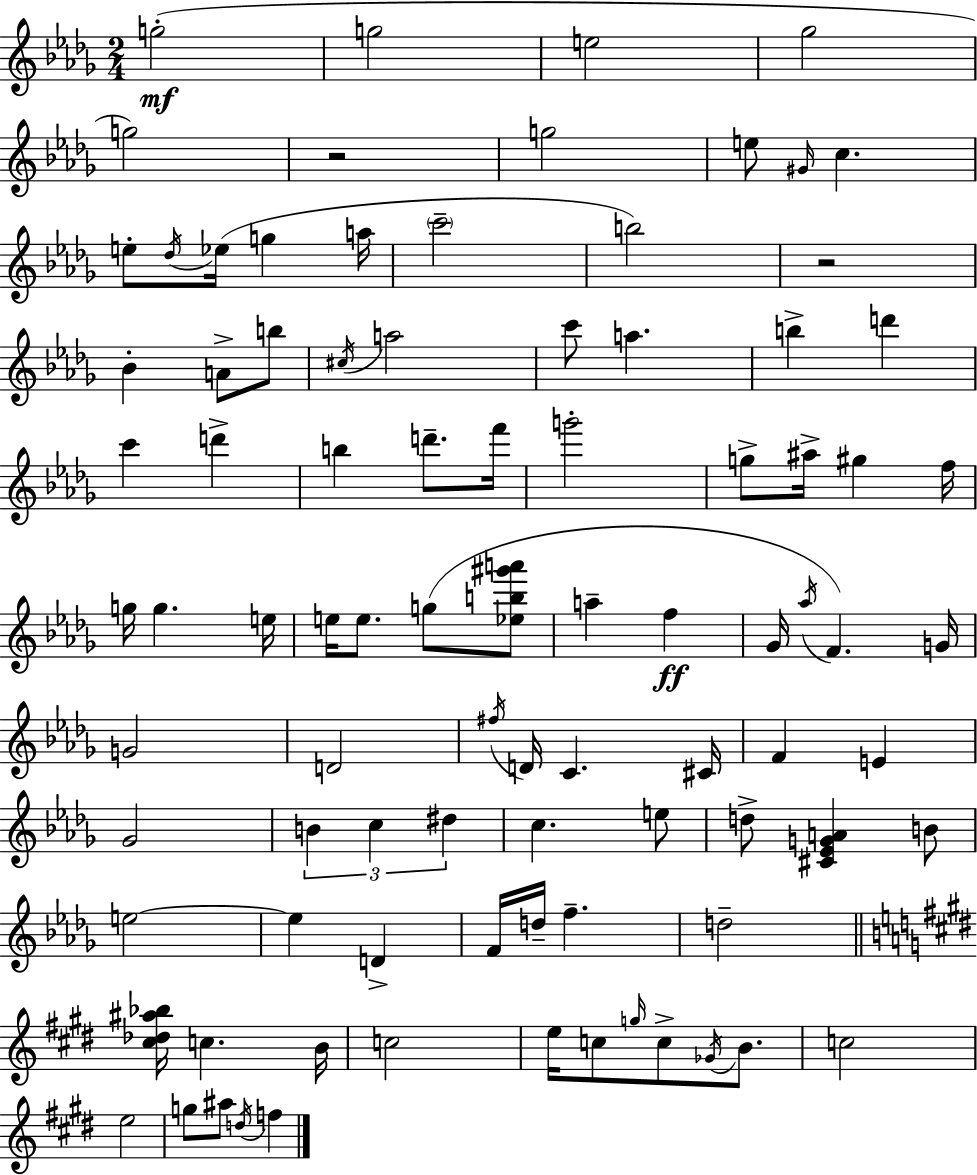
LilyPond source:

{
  \clef treble
  \numericTimeSignature
  \time 2/4
  \key bes \minor
  g''2-.(\mf | g''2 | e''2 | ges''2 | \break g''2) | r2 | g''2 | e''8 \grace { gis'16 } c''4. | \break e''8-. \acciaccatura { des''16 }( ees''16 g''4 a''16 | \parenthesize c'''2-- | b''2) | r2 | \break bes'4-. a'8-> b''8 | \acciaccatura { cis''16 } a''2 | c'''8 a''4. | b''4-> d'''4 | \break c'''4 d'''4-> | b''4 d'''8.-- f'''16 | g'''2-. | g''8-> ais''16-> gis''4 f''16 | \break g''16 g''4. e''16 | e''16 e''8. g''8( <ees'' b'' gis''' a'''>8 | a''4-- f''4\ff | ges'16 \acciaccatura { aes''16 }) f'4. g'16 | \break g'2 | d'2 | \acciaccatura { fis''16 } d'16 c'4. cis'16 | f'4 e'4 | \break ges'2 | \tuplet 3/2 { b'4 c''4 dis''4 } | c''4. e''8 | d''8-> <cis' ees' g' a'>4 b'8 | \break e''2~ | e''4 d'4-> | f'16 d''16-- f''4.-- | d''2-- | \break \bar "||" \break \key e \major <cis'' des'' ais'' bes''>16 c''4. b'16 | c''2 | e''16 c''8 \grace { g''16 } c''8-> \acciaccatura { ges'16 } b'8. | c''2 | \break e''2 | g''8 ais''8 \acciaccatura { d''16 } f''4 | \bar "|."
}